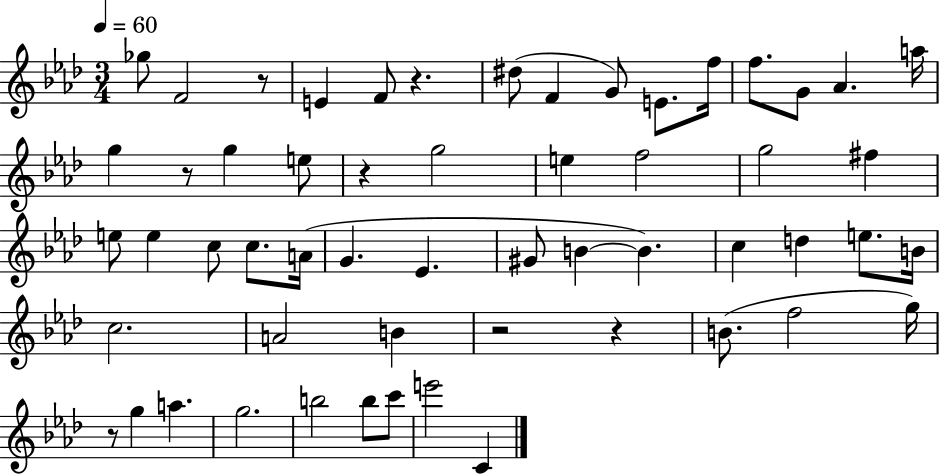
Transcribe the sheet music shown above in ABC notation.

X:1
T:
M:3/4
L:1/8
Q:1/4=60
K:Ab
_g F4 z | =E2 F z3 | (^d F2 G) =E3/2 f/2 | f3/2 G A3 =a/2 |
g2 z g2 =e | z2 g4 | =e2 f4 | g4 ^f2 |
=e =e2 c c3/2 (=A/2 | G3 E3 | ^G =B2- =B3) | c2 =d2 =e3/2 =B/2 |
c6 | =A4 =B2 | z4 z2 | (=B3/2 f4 g/2) |
z g2 =a3 | g6 | =b4 =b c' | =e'4 C2 |]